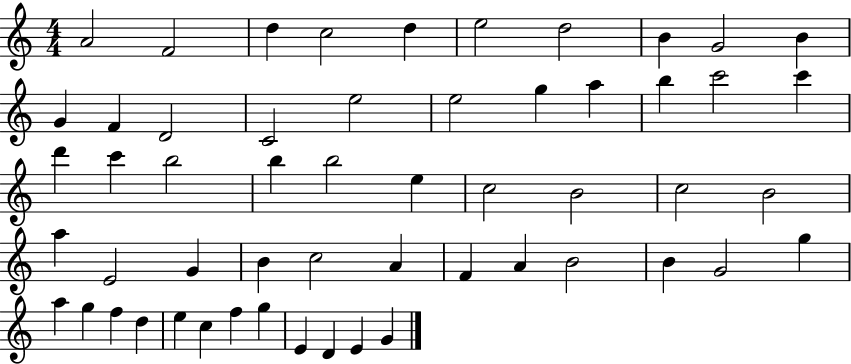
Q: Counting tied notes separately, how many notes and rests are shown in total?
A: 55